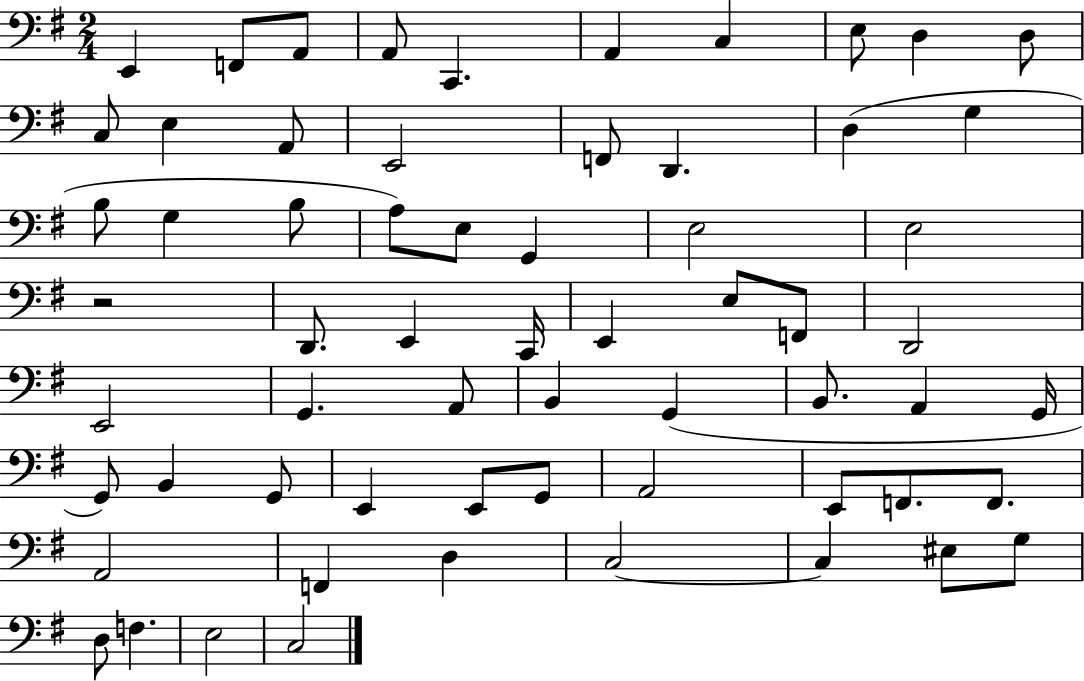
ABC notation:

X:1
T:
M:2/4
L:1/8
K:G clef=bass
E,,2 =F,, A,, | A,, C,,3 | A,,2 C,2 | E, D,2 D, |
C, E,2 A,, | E,,4 | =F,, D,,3 | (D,2 G,2 |
B, G,2 B, | A,) E, G,,2 | E,4 | E,4 |
z4 | D,,3/2 E,,2 C,,/2 | E,,2 E, =F,, | D,,4 |
E,,4 | G,,3 A,, | B,,2 (G,,2 | B,,3/2 A,,2 G,,/2 |
G,,) B,,2 G,, | E,,2 E,, G,, | A,,4 | E,, =F,,3/2 =F,,3/2 |
A,,4 | =F,,2 D,2 | C,4- | C,2 ^E, G, |
D, =F,3 | E,4 | C,4 |]